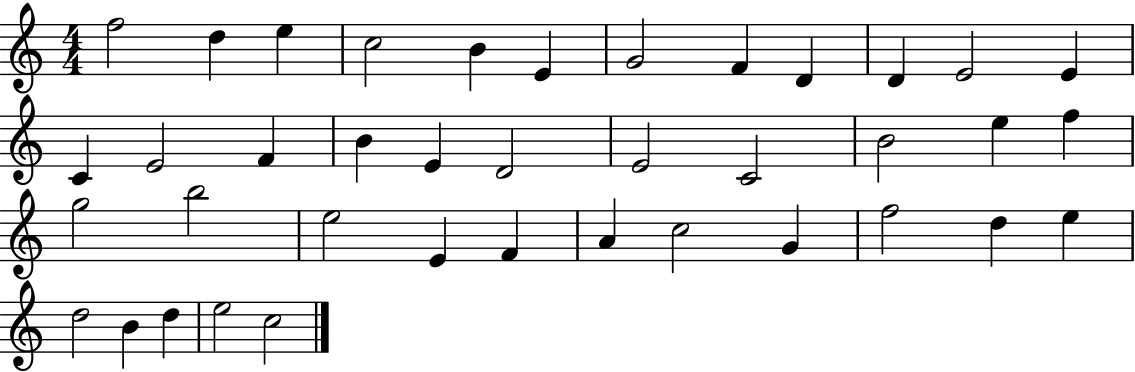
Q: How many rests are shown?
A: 0